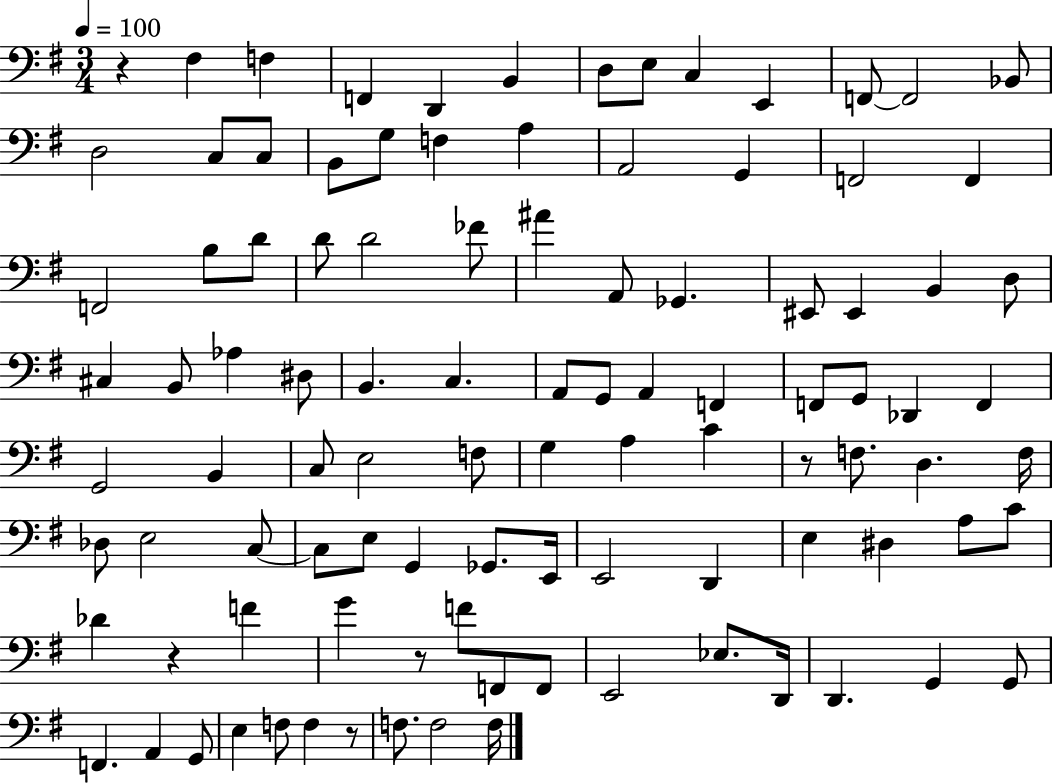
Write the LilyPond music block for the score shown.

{
  \clef bass
  \numericTimeSignature
  \time 3/4
  \key g \major
  \tempo 4 = 100
  r4 fis4 f4 | f,4 d,4 b,4 | d8 e8 c4 e,4 | f,8~ f,2 bes,8 | \break d2 c8 c8 | b,8 g8 f4 a4 | a,2 g,4 | f,2 f,4 | \break f,2 b8 d'8 | d'8 d'2 fes'8 | ais'4 a,8 ges,4. | eis,8 eis,4 b,4 d8 | \break cis4 b,8 aes4 dis8 | b,4. c4. | a,8 g,8 a,4 f,4 | f,8 g,8 des,4 f,4 | \break g,2 b,4 | c8 e2 f8 | g4 a4 c'4 | r8 f8. d4. f16 | \break des8 e2 c8~ | c8 e8 g,4 ges,8. e,16 | e,2 d,4 | e4 dis4 a8 c'8 | \break des'4 r4 f'4 | g'4 r8 f'8 f,8 f,8 | e,2 ees8. d,16 | d,4. g,4 g,8 | \break f,4. a,4 g,8 | e4 f8 f4 r8 | f8. f2 f16 | \bar "|."
}